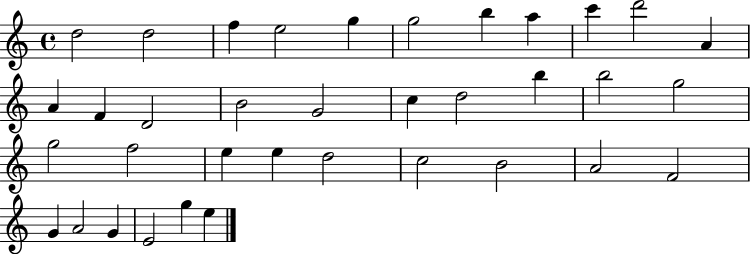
X:1
T:
M:C
L:1/8
K:C
d4 d4 | f2 e4 g2 | g4 b2 a2 | c'2 d'4 A2 |
A2 F2 D4 | B4 G4 | c2 d4 b2 | b4 g4 |
g4 f4 | e2 e2 d4 | c4 B4 | A4 F4 |
G2 A4 G2 | E4 g2 e2 |]